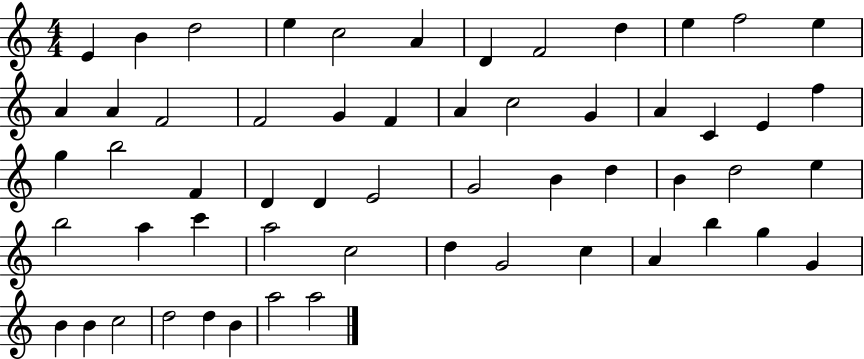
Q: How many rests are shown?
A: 0